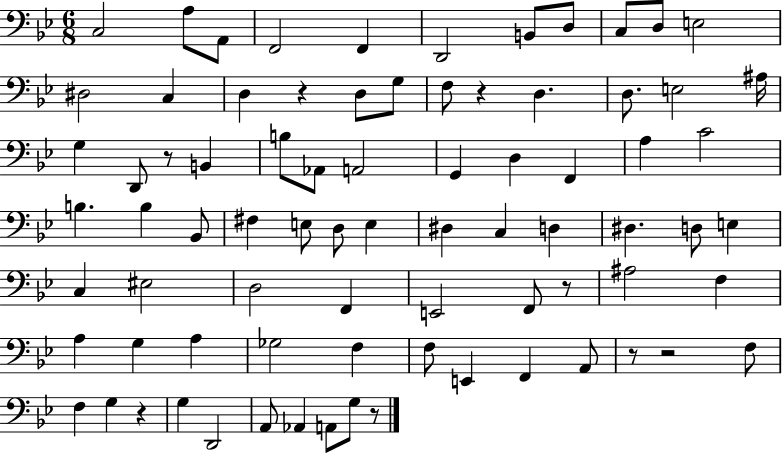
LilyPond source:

{
  \clef bass
  \numericTimeSignature
  \time 6/8
  \key bes \major
  c2 a8 a,8 | f,2 f,4 | d,2 b,8 d8 | c8 d8 e2 | \break dis2 c4 | d4 r4 d8 g8 | f8 r4 d4. | d8. e2 ais16 | \break g4 d,8 r8 b,4 | b8 aes,8 a,2 | g,4 d4 f,4 | a4 c'2 | \break b4. b4 bes,8 | fis4 e8 d8 e4 | dis4 c4 d4 | dis4. d8 e4 | \break c4 eis2 | d2 f,4 | e,2 f,8 r8 | ais2 f4 | \break a4 g4 a4 | ges2 f4 | f8 e,4 f,4 a,8 | r8 r2 f8 | \break f4 g4 r4 | g4 d,2 | a,8 aes,4 a,8 g8 r8 | \bar "|."
}